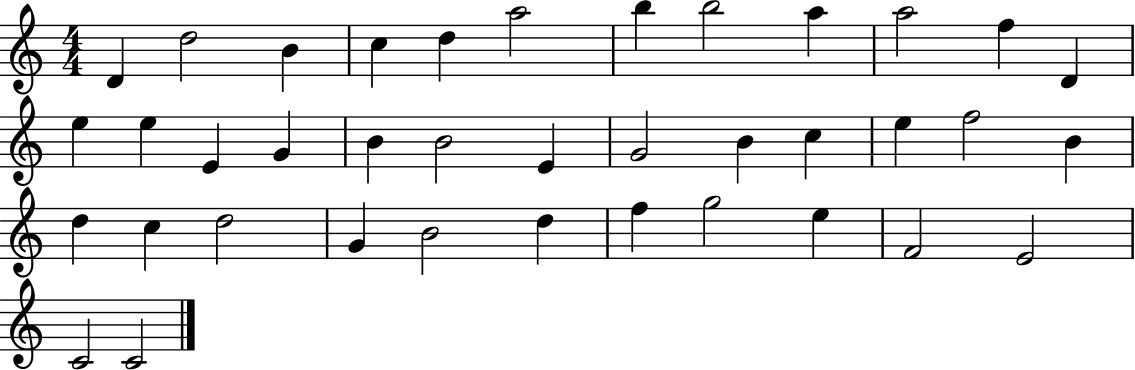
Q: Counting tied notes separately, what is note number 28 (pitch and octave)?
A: D5